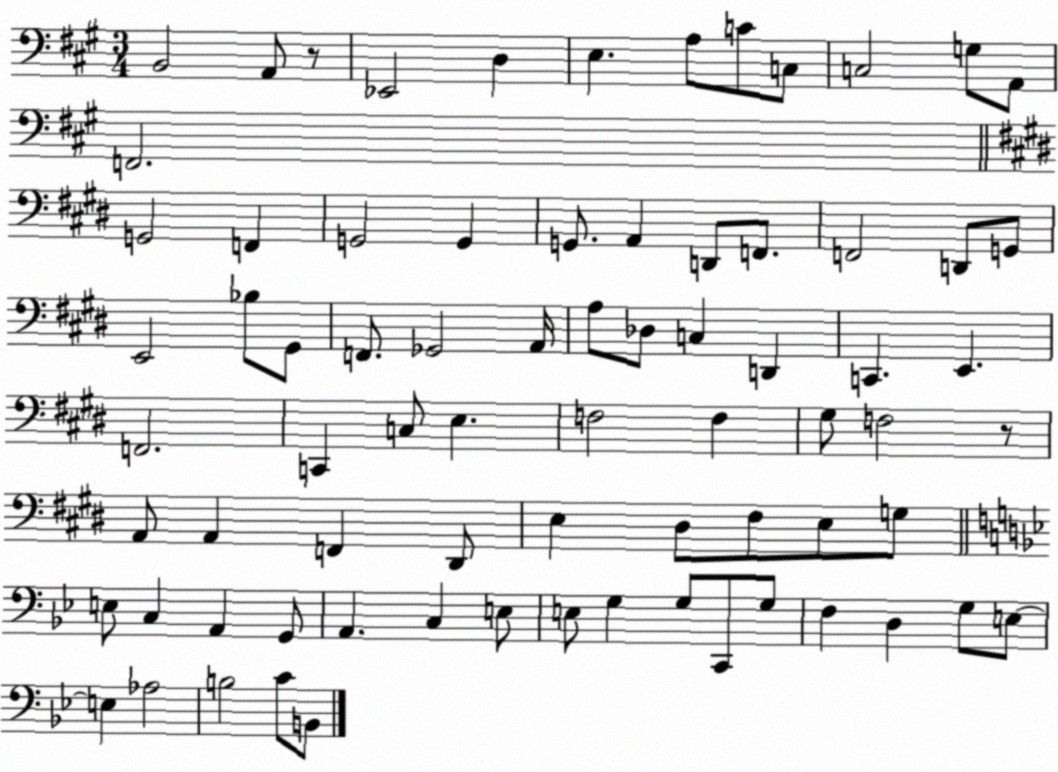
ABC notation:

X:1
T:
M:3/4
L:1/8
K:A clef=bass
B,,4 A,, z | _E,,4 D,2 | E,3 A, =C =C, | =C,4 =G, A,, |
=F,,6 ||
K:E clef=bass
=G,,4 =F,,2 | =G,,4 =G,,2 | =G,,3/2 A,,2 =D,, =F,,3/2 | =F,,4 =D,, =G,, |
E,,4 _B, G,, | =F,,3/2 _G,,4 A,,/2 | A, _D, =C,2 =D,,2 | =C,,3 E,,3 |
=F,,6 | =C,,2 =C, E,3 | =F,4 =F,2 | G, =F,4 z |
A,, A,,2 =F,,2 D,, | E,2 D, F, E, =G, ||
K:Bb clef=bass
=E, C,2 A,,2 G,, | A,,3 C,2 =E, | =E, G,2 G, C,, G, | F,2 D,2 G, =E,- |
=E,2 _A,4 | =B,4 C =B,, |]